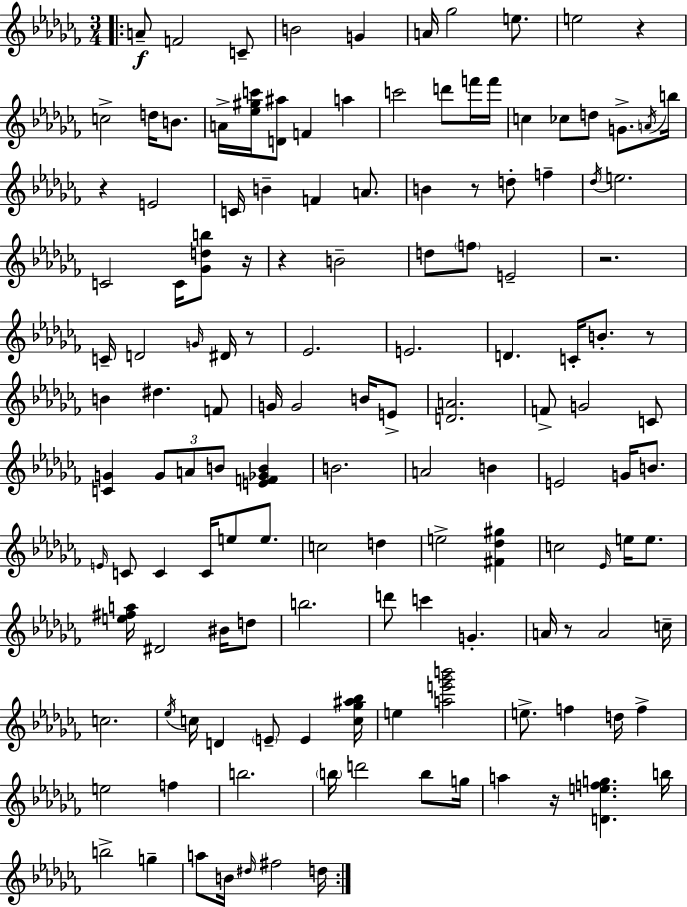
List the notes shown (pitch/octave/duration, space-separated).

A4/e F4/h C4/e B4/h G4/q A4/s Gb5/h E5/e. E5/h R/q C5/h D5/s B4/e. A4/s [Eb5,G#5,C6]/s [D4,A#5]/e F4/q A5/q C6/h D6/e F6/s F6/s C5/q Cb5/e D5/e G4/e. {A4/s} B5/s R/q E4/h C4/s B4/q F4/q A4/e. B4/q R/e D5/e F5/q {Db5/s} E5/h. C4/h C4/s [Gb4,D5,B5]/e R/s R/q B4/h D5/e F5/e E4/h R/h. C4/s D4/h {G4/s} D#4/s R/e Eb4/h. E4/h. D4/q. C4/s B4/e. R/e B4/q D#5/q. F4/e G4/s G4/h B4/s E4/e [D4,A4]/h. F4/e G4/h C4/e [C4,G4]/q 3(G4/e A4/e B4/e) [E4,F4,Gb4,B4]/q B4/h. A4/h B4/q E4/h G4/s B4/e. {E4/s} C4/e C4/q C4/s E5/e E5/e. C5/h D5/q E5/h [F#4,Db5,G#5]/q C5/h {Eb4/s} E5/s E5/e. [E5,F#5,A5]/s D#4/h B#4/s D5/e B5/h. D6/e C6/q G4/q. A4/s R/e A4/h C5/s C5/h. {Eb5/s} C5/s D4/q E4/e E4/q [C5,Gb5,A#5,Bb5]/s E5/q [A5,E6,Gb6,B6]/h E5/e. F5/q D5/s F5/q E5/h F5/q B5/h. B5/s D6/h B5/e G5/s A5/q R/s [D4,E5,F5,G5]/q. B5/s B5/h G5/q A5/e B4/s {D#5/s} F#5/h D5/s